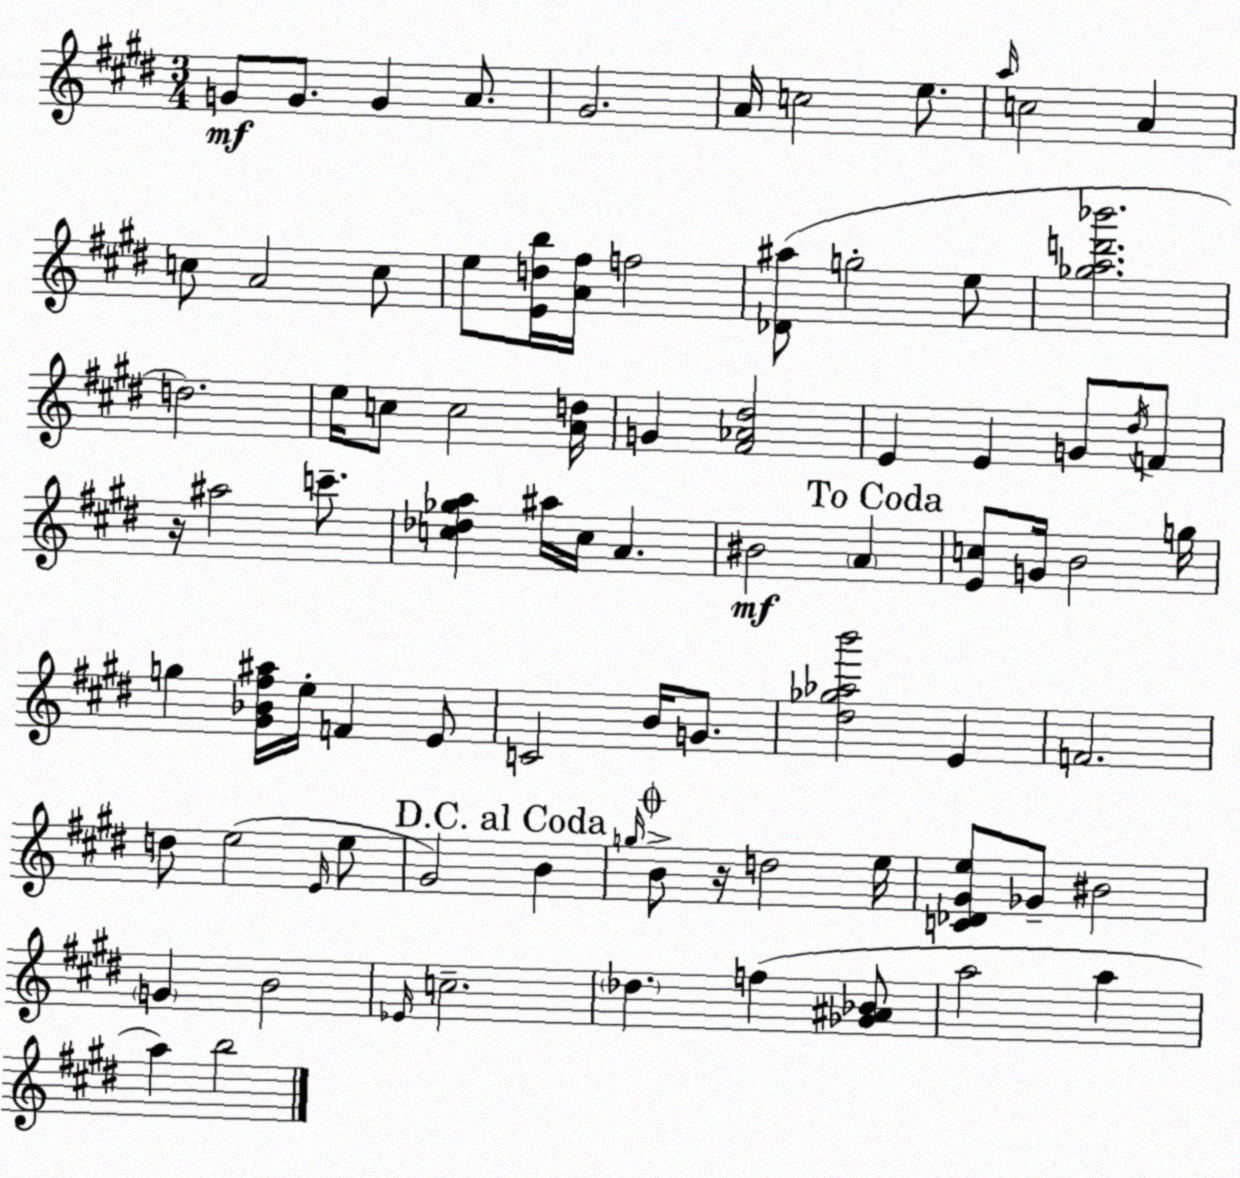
X:1
T:
M:3/4
L:1/8
K:E
!mf!=G =G3/2 =G2 A3/2 | G6 | A/2 =c4 e3/2 | {a/2} =c4 A2 |
=c A4 =c | e [E=db]/2 [Af]/2 =f4 | ([_D^a] .=g4 e | [_ga=d'_b']6 |
=d6) | e/2 =c =c4 [A=d]/2 | =G2 [F_Ad]4 | E2 E2 =G {/d/2} =F |
z/2 ^a4 !tenuto!=c'3/2 | [=c_d_ga]2 ^a/2 =c/2 =A3 | !mf!^B4 A2 "^To Coda"| [E=c] =G/2 B4 =g/2 |
=g2 [^G_Bf^a]/2 .e/2 =F2 E | =C4 B/2 =G3/2 | [d_g_ab']4 E2 | =F6 |
=d (e4 {E/2} e | G4) B2 "^D.C. al Coda"| {=g/2} !coda!!accent!B z/2 =d4 e/2 | [=C_DGe] !tenuto!_G ^B4 |
=G2 B4 | {_E/2} !tenuto!=c6 | _d3 (=f2 [_G^A_B] | a4 a2 |
a2) b4 |]